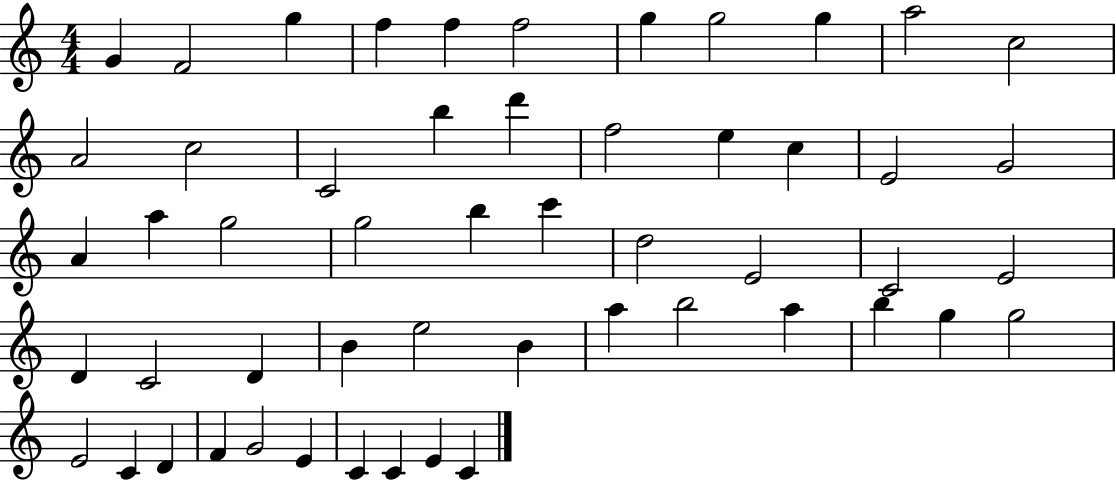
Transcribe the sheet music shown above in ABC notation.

X:1
T:
M:4/4
L:1/8
K:C
G2 F4 g2 | f2 f2 f4 | g2 g4 g2 | a4 c4 |
A4 c4 | C4 b2 d'2 | f4 e2 c2 | E4 G4 |
A2 a2 g4 | g4 b2 c'2 | d4 E4 | C4 E4 |
D2 C4 D2 | B2 e4 B2 | a2 b4 a2 | b2 g2 g4 |
E4 C2 D2 | F2 G4 E2 | C2 C2 E2 C2 |]